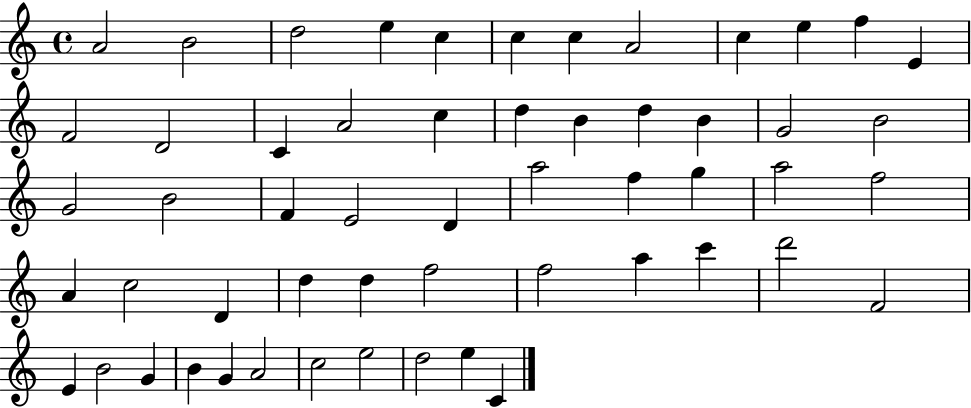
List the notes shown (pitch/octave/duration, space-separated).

A4/h B4/h D5/h E5/q C5/q C5/q C5/q A4/h C5/q E5/q F5/q E4/q F4/h D4/h C4/q A4/h C5/q D5/q B4/q D5/q B4/q G4/h B4/h G4/h B4/h F4/q E4/h D4/q A5/h F5/q G5/q A5/h F5/h A4/q C5/h D4/q D5/q D5/q F5/h F5/h A5/q C6/q D6/h F4/h E4/q B4/h G4/q B4/q G4/q A4/h C5/h E5/h D5/h E5/q C4/q